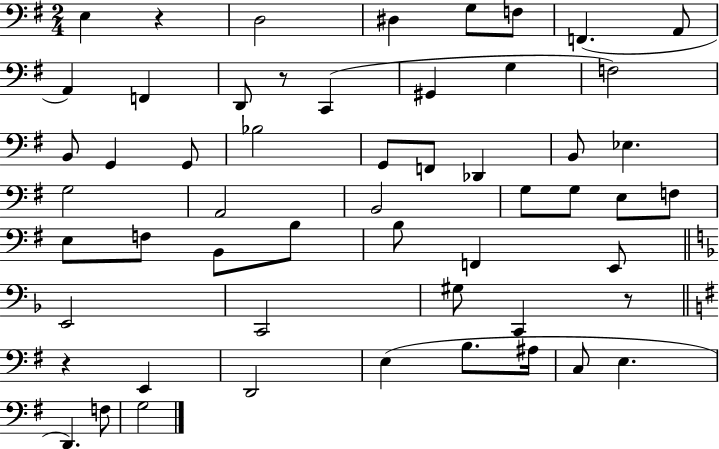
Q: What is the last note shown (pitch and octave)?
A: G3